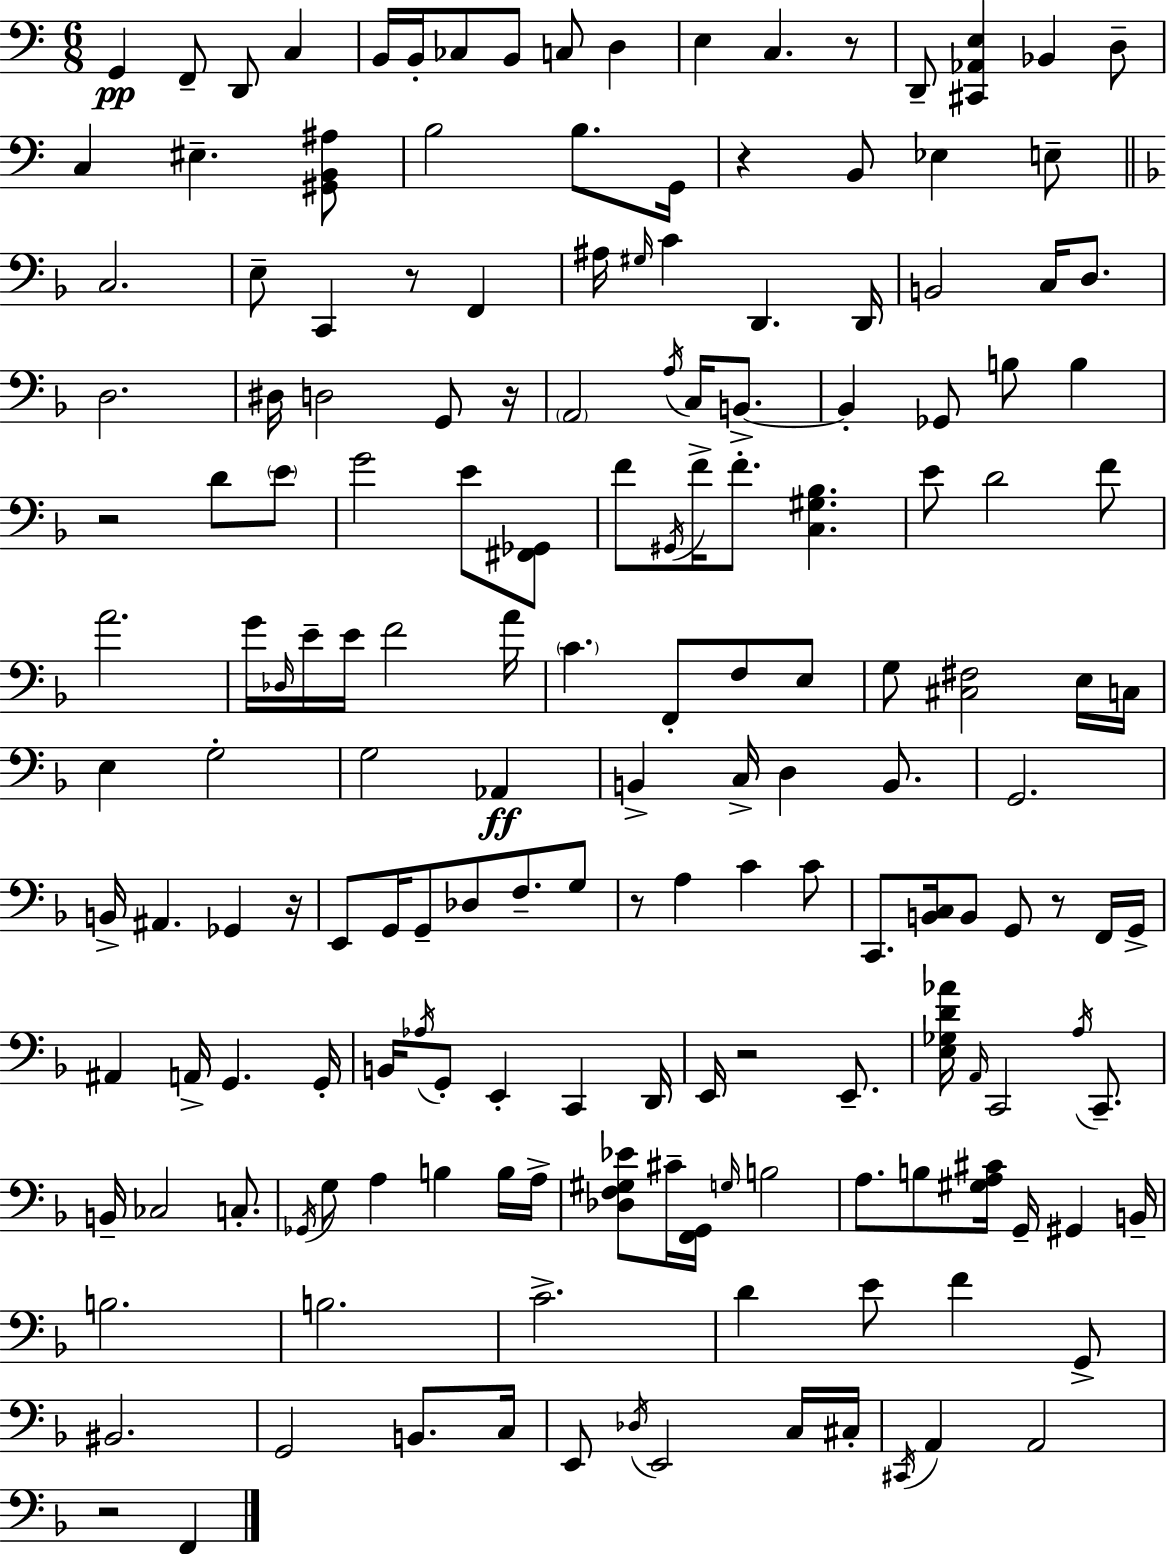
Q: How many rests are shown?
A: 10